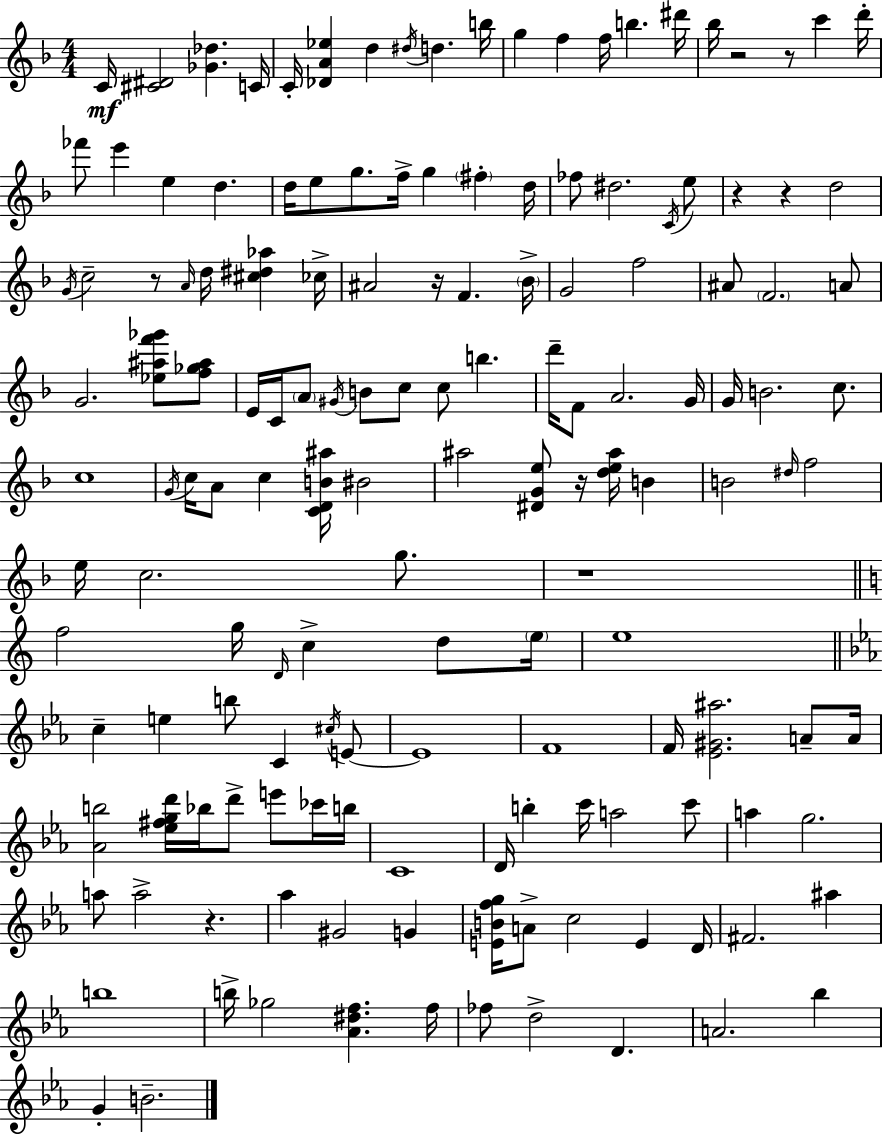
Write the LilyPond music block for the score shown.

{
  \clef treble
  \numericTimeSignature
  \time 4/4
  \key d \minor
  c'16\mf <cis' dis'>2 <ges' des''>4. c'16 | c'16-. <des' a' ees''>4 d''4 \acciaccatura { dis''16 } d''4. b''16 | g''4 f''4 f''16 b''4. dis'''16 | bes''16 r2 r8 c'''4 d'''16-. | \break fes'''8 e'''4 e''4 d''4. | d''16 e''8 g''8. f''16-> g''4 \parenthesize fis''4-. d''16 | fes''8 dis''2. \acciaccatura { c'16 } e''8 | r4 r4 d''2 | \break \acciaccatura { g'16 } c''2-- r8 \grace { a'16 } d''16 <cis'' dis'' aes''>4 ces''16-> | ais'2 r16 f'4. \parenthesize bes'16-> | g'2 f''2 | ais'8 \parenthesize f'2. a'8 | \break g'2. <ees'' ais'' f''' ges'''>8 <f'' ges'' ais''>8 | e'16 c'16 \parenthesize a'8 \acciaccatura { gis'16 } b'8 c''8 c''8 b''4. | d'''16-- f'8 a'2. g'16 | g'16 b'2. c''8. | \break c''1 | \acciaccatura { g'16 } c''16 a'8 c''4 <c' d' b' ais''>16 bis'2 | ais''2 <dis' g' e''>8 r16 <d'' e'' ais''>16 b'4 | b'2 \grace { dis''16 } f''2 | \break e''16 c''2. g''8. | r1 | \bar "||" \break \key c \major f''2 g''16 \grace { d'16 } c''4-> d''8 \parenthesize e''16 | e''1 | \bar "||" \break \key ees \major c''4-- e''4 b''8 c'4 \acciaccatura { cis''16 } e'8~ | e'1 | f'1 | f'16 <ees' gis' ais''>2. a'8-- a'16 | \break <aes' b''>2 <ees'' fis'' g'' d'''>16 bes''16 d'''8-> e'''8 ces'''16 b''16 | c'1 | d'16 b''4-. c'''16 a''2 c'''8 | a''4 g''2. | \break a''8 a''2-> r4. | aes''4 gis'2 g'4 | <e' b' f'' g''>16 a'8-> c''2 e'4 d'16 | fis'2. ais''4 | \break b''1 | b''16-> ges''2 <aes' dis'' f''>4. f''16 | fes''8 d''2-> d'4. | a'2. bes''4 | \break g'4-. b'2.-- | \bar "|."
}